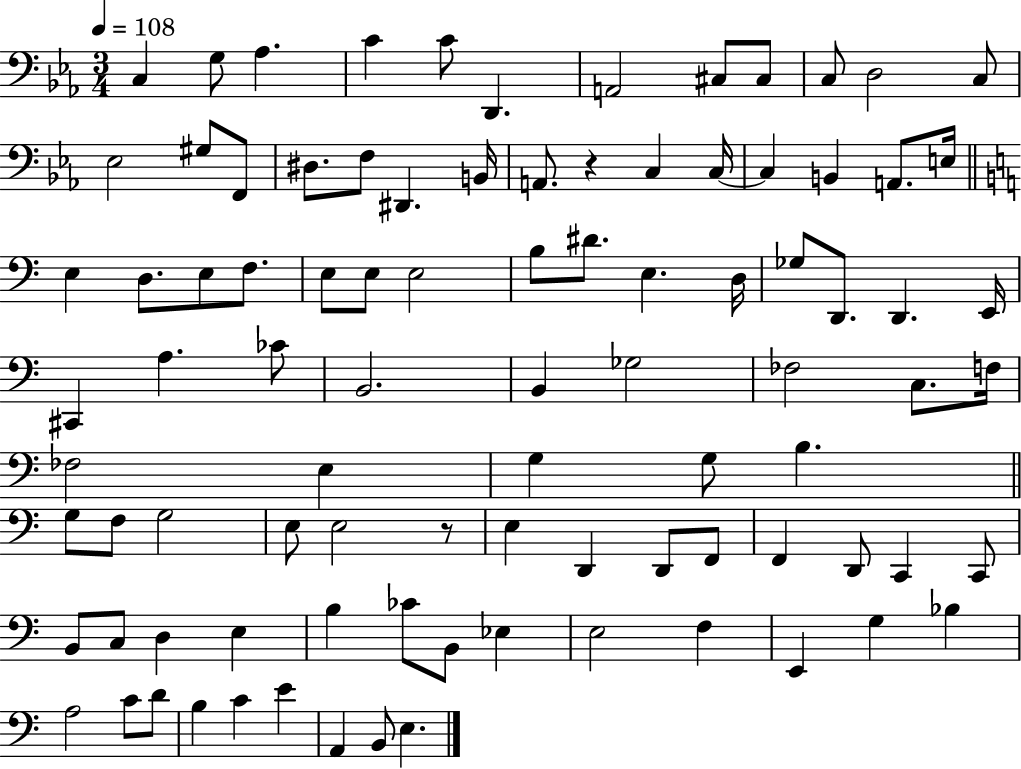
C3/q G3/e Ab3/q. C4/q C4/e D2/q. A2/h C#3/e C#3/e C3/e D3/h C3/e Eb3/h G#3/e F2/e D#3/e. F3/e D#2/q. B2/s A2/e. R/q C3/q C3/s C3/q B2/q A2/e. E3/s E3/q D3/e. E3/e F3/e. E3/e E3/e E3/h B3/e D#4/e. E3/q. D3/s Gb3/e D2/e. D2/q. E2/s C#2/q A3/q. Cb4/e B2/h. B2/q Gb3/h Fb3/h C3/e. F3/s Fb3/h E3/q G3/q G3/e B3/q. G3/e F3/e G3/h E3/e E3/h R/e E3/q D2/q D2/e F2/e F2/q D2/e C2/q C2/e B2/e C3/e D3/q E3/q B3/q Cb4/e B2/e Eb3/q E3/h F3/q E2/q G3/q Bb3/q A3/h C4/e D4/e B3/q C4/q E4/q A2/q B2/e E3/q.